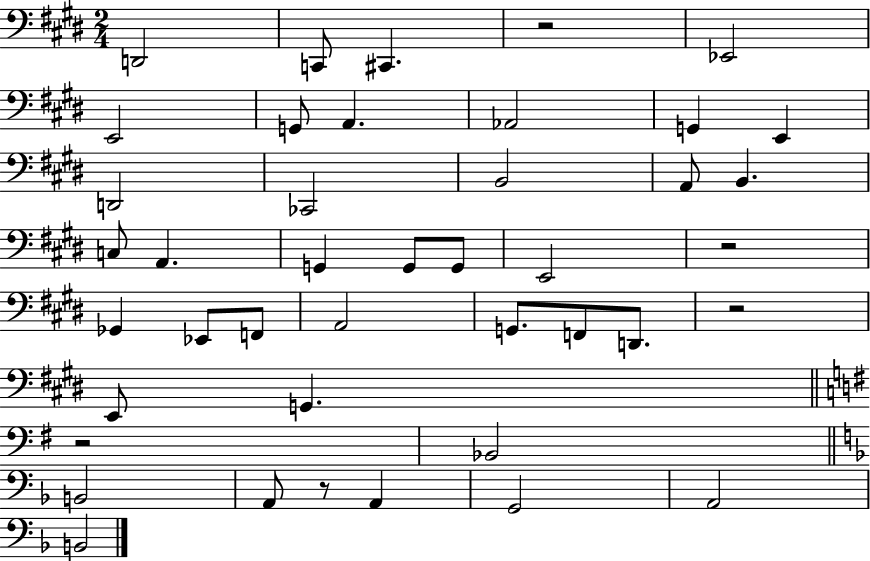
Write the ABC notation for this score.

X:1
T:
M:2/4
L:1/8
K:E clef=bass
=D,,4 | =C,, ^C,,3 | z4 | _E,,4 |
E,,4 | =G,, A,,3 | _A,,4 | =G,,2 E,,2 |
=D,,4 | _C,,4 | B,,4 | A,, B,,3 |
=C, A,,3 | =G,,2 =G,, =G,, | E,,4 | z4 |
_G,,2 _E,, =F,, | A,,4 | =G,,3/2 =F,, =D,,3/2 | z4 |
E,, =G,,3 ||
K:G clef=bass
z4 | _B,,4 ||
K:Dm clef=bass
=B,,4 | A,, z A,,2 | G,,4 | A,,4 |
=B,,4 |]